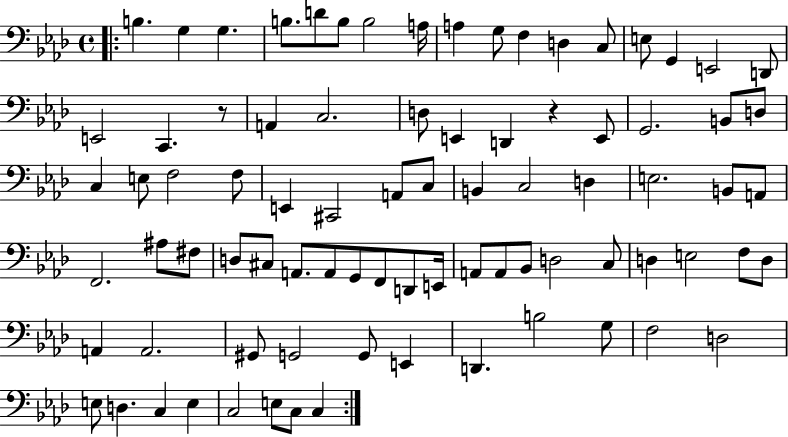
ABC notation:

X:1
T:
M:C
L:1/8
K:Ab clef=bass
|: =B,3 G,2 G,3 | =B,3/2 =D =B, =B,4 =A,/2 | =A,2 G, F,2 =D,2 C, | =E, G,,2 =E,,4 =D,, |
=E,,4 C,,3 z | =A,,2 C,6 | =D, =E,,2 =D,,2 z2 =E,, | G,,6 =B,, =D, |
C,2 =E, F,4 F, | =E,,2 ^C,,4 =A,, =C, | =B,,2 C,4 =D,2 | =E,6 =B,, =A,, |
F,,6 ^A, ^F, | =D, ^C, =A,,3/2 =A,, G,, F,, =D,, =E,,/2 | =A,, =A,, B,, =D,4 C, | =D,2 =E,4 F, =D, |
=A,,2 =A,,6 | ^G,, =G,,4 =G,, =E,,2 | =D,,3 =B,4 G, | F,4 =D,4 |
=E, =D,3 C,2 =E,2 | C,4 =E, C, C,2 :|